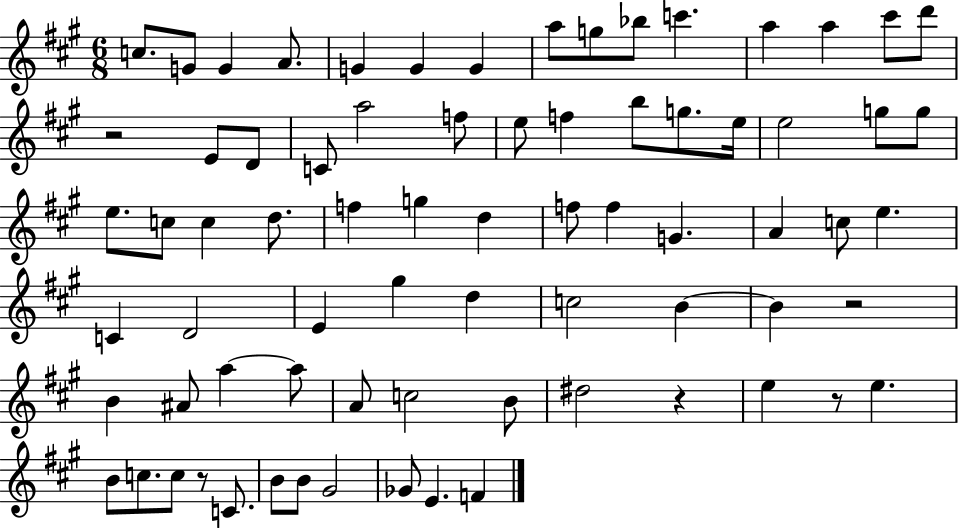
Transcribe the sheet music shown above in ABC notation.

X:1
T:
M:6/8
L:1/8
K:A
=c3/2 =G =G2 A3/2 | =G2 =G2 =G2 | a =g _b =c'3 | a2 a2 c' d' |
z4 E D | =C a4 =f | e =f2 b =g3/2 e/2 | e4 =g =g |
e3/2 =c =c2 d3/2 | =f2 =g2 d2 | =f =f2 =G3 | A2 =c e3 |
=C2 D4 | E2 g2 d2 | =c4 B2- | B2 z4 |
B2 ^A =a2- =a | A =c4 B | ^d4 z2 | e2 z e3 |
B =c3/2 =c z =C3/2 | B B G4 | _G E3 =F2 |]